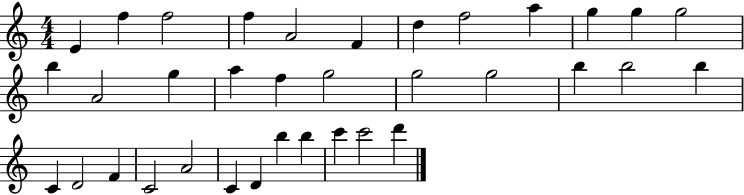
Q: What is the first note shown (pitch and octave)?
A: E4